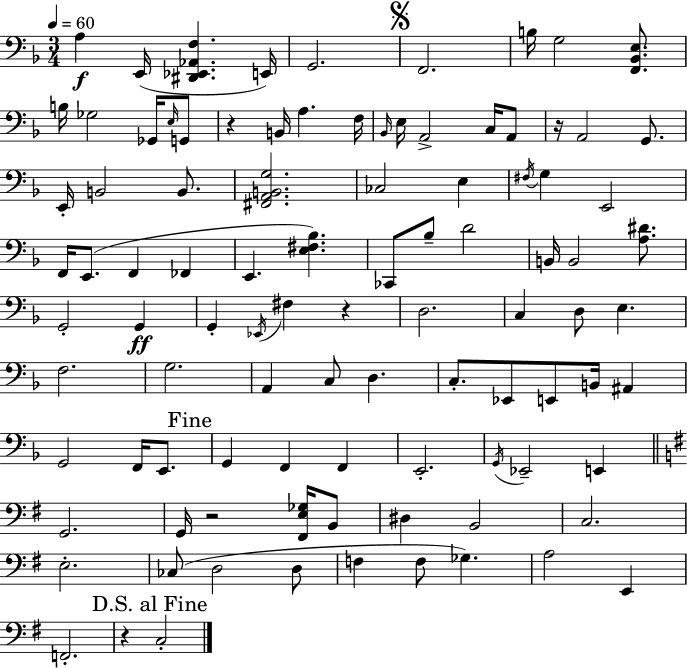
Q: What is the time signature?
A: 3/4